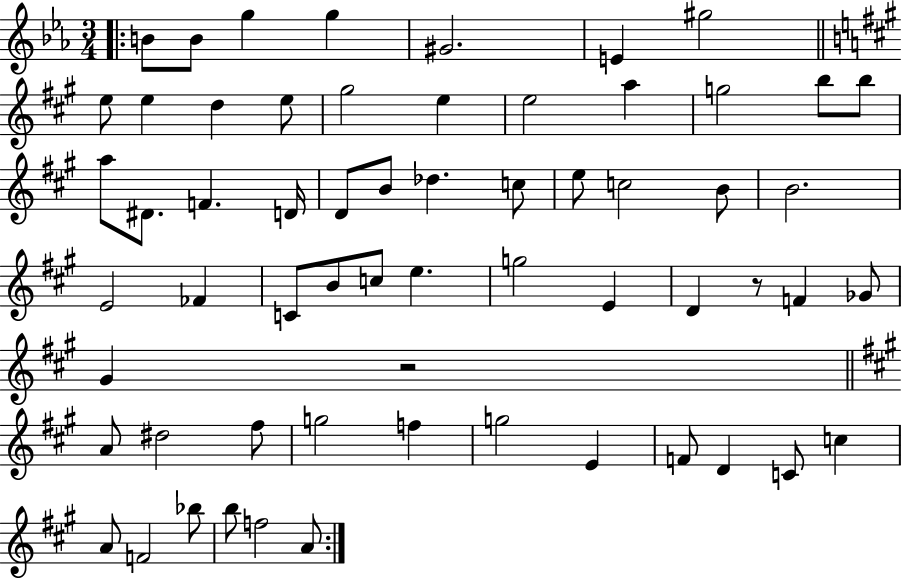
X:1
T:
M:3/4
L:1/8
K:Eb
|: =B =B g2 g2 | ^G6 | =E2 ^g4 ||
K:A
e e2 d2 e | g4 e2 | e4 a2 | =g4 b b |
a ^D3/2 =F3 =D/2 | D B _d3 =c | e =c4 B | B6 |
E4 _F2 | =C B =c e3 | =g4 E2 | D2 z =F2 _G |
G2 z4 ||
K:A
A ^d4 f | =g4 =f2 | =g4 E2 | =F D2 =C =c2 |
A =F4 _b | b =f4 A :|